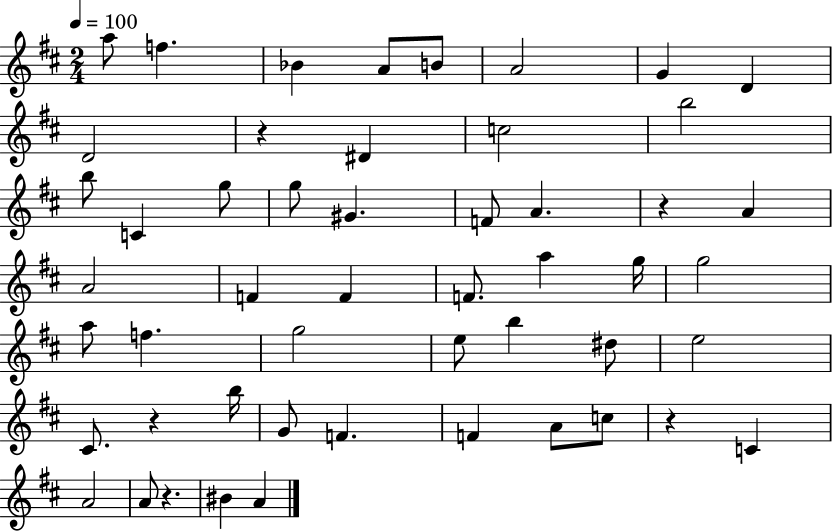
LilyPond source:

{
  \clef treble
  \numericTimeSignature
  \time 2/4
  \key d \major
  \tempo 4 = 100
  a''8 f''4. | bes'4 a'8 b'8 | a'2 | g'4 d'4 | \break d'2 | r4 dis'4 | c''2 | b''2 | \break b''8 c'4 g''8 | g''8 gis'4. | f'8 a'4. | r4 a'4 | \break a'2 | f'4 f'4 | f'8. a''4 g''16 | g''2 | \break a''8 f''4. | g''2 | e''8 b''4 dis''8 | e''2 | \break cis'8. r4 b''16 | g'8 f'4. | f'4 a'8 c''8 | r4 c'4 | \break a'2 | a'8 r4. | bis'4 a'4 | \bar "|."
}